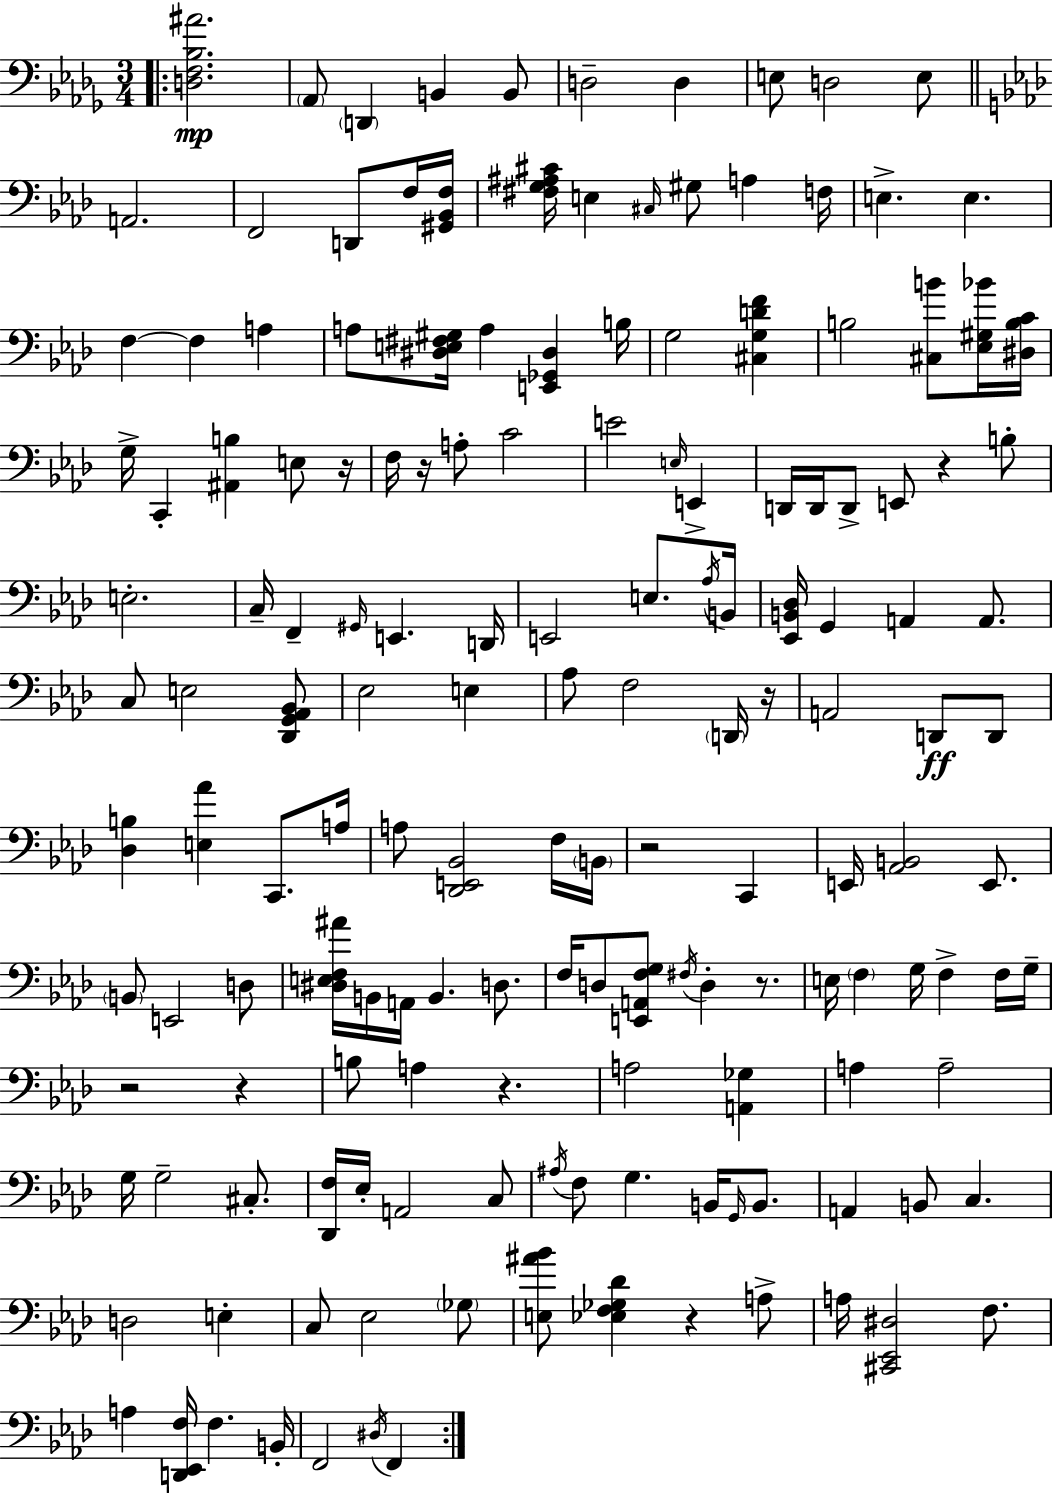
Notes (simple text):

[D3,F3,Bb3,A#4]/h. Ab2/e D2/q B2/q B2/e D3/h D3/q E3/e D3/h E3/e A2/h. F2/h D2/e F3/s [G#2,Bb2,F3]/s [F#3,G3,A#3,C#4]/s E3/q {C#3/s} G#3/e A3/q F3/s E3/q. E3/q. F3/q F3/q A3/q A3/e [D#3,E3,F#3,G#3]/s A3/q [E2,Gb2,D#3]/q B3/s G3/h [C#3,G3,D4,F4]/q B3/h [C#3,B4]/e [Eb3,G#3,Bb4]/s [D#3,B3,C4]/s G3/s C2/q [A#2,B3]/q E3/e R/s F3/s R/s A3/e C4/h E4/h {E3/s} E2/q D2/s D2/s D2/e E2/e R/q B3/e E3/h. C3/s F2/q {G#2/s} E2/q. D2/s E2/h E3/e. {Ab3/s} B2/s [Eb2,B2,Db3]/s G2/q A2/q A2/e. C3/e E3/h [Db2,G2,Ab2,Bb2]/e Eb3/h E3/q Ab3/e F3/h D2/s R/s A2/h D2/e D2/e [Db3,B3]/q [E3,Ab4]/q C2/e. A3/s A3/e [Db2,E2,Bb2]/h F3/s B2/s R/h C2/q E2/s [Ab2,B2]/h E2/e. B2/e E2/h D3/e [D#3,E3,F3,A#4]/s B2/s A2/s B2/q. D3/e. F3/s D3/e [E2,A2,F3,G3]/e {F#3/s} D3/q R/e. E3/s F3/q G3/s F3/q F3/s G3/s R/h R/q B3/e A3/q R/q. A3/h [A2,Gb3]/q A3/q A3/h G3/s G3/h C#3/e. [Db2,F3]/s Eb3/s A2/h C3/e {A#3/s} F3/e G3/q. B2/s {G2/s} B2/e. A2/q B2/e C3/q. D3/h E3/q C3/e Eb3/h Gb3/e [E3,A#4,Bb4]/e [Eb3,F3,Gb3,Db4]/q R/q A3/e A3/s [C#2,Eb2,D#3]/h F3/e. A3/q [D2,Eb2,F3]/s F3/q. B2/s F2/h {D#3/s} F2/q